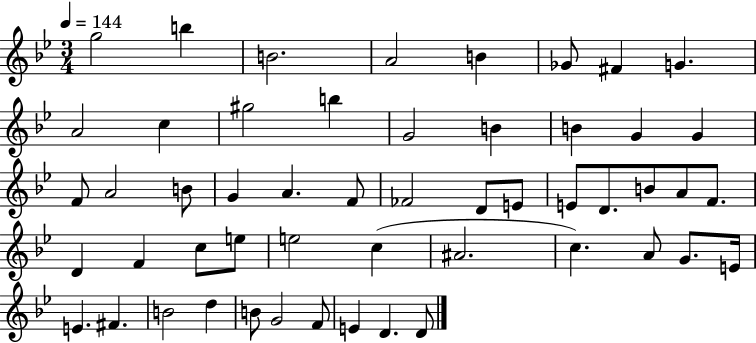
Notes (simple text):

G5/h B5/q B4/h. A4/h B4/q Gb4/e F#4/q G4/q. A4/h C5/q G#5/h B5/q G4/h B4/q B4/q G4/q G4/q F4/e A4/h B4/e G4/q A4/q. F4/e Fb4/h D4/e E4/e E4/e D4/e. B4/e A4/e F4/e. D4/q F4/q C5/e E5/e E5/h C5/q A#4/h. C5/q. A4/e G4/e. E4/s E4/q. F#4/q. B4/h D5/q B4/e G4/h F4/e E4/q D4/q. D4/e